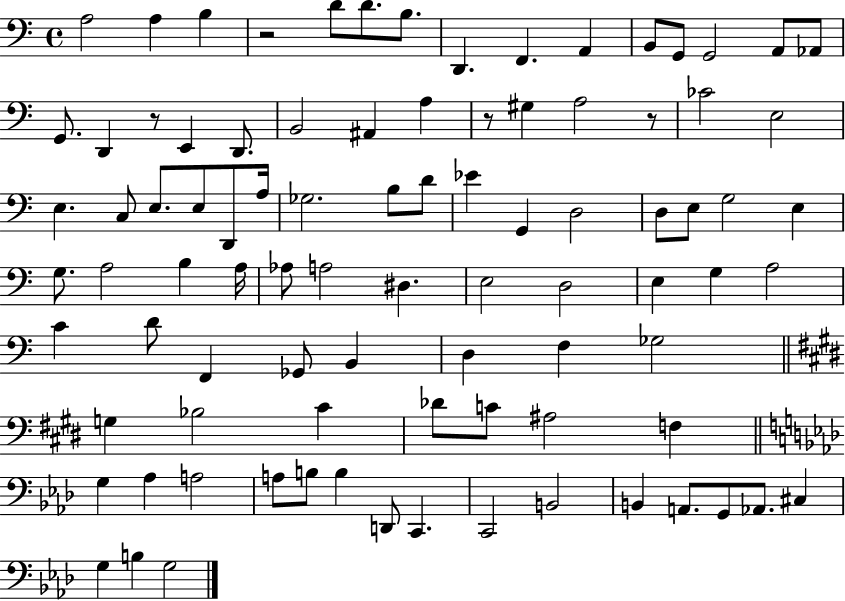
A3/h A3/q B3/q R/h D4/e D4/e. B3/e. D2/q. F2/q. A2/q B2/e G2/e G2/h A2/e Ab2/e G2/e. D2/q R/e E2/q D2/e. B2/h A#2/q A3/q R/e G#3/q A3/h R/e Cb4/h E3/h E3/q. C3/e E3/e. E3/e D2/e A3/s Gb3/h. B3/e D4/e Eb4/q G2/q D3/h D3/e E3/e G3/h E3/q G3/e. A3/h B3/q A3/s Ab3/e A3/h D#3/q. E3/h D3/h E3/q G3/q A3/h C4/q D4/e F2/q Gb2/e B2/q D3/q F3/q Gb3/h G3/q Bb3/h C#4/q Db4/e C4/e A#3/h F3/q G3/q Ab3/q A3/h A3/e B3/e B3/q D2/e C2/q. C2/h B2/h B2/q A2/e. G2/e Ab2/e. C#3/q G3/q B3/q G3/h